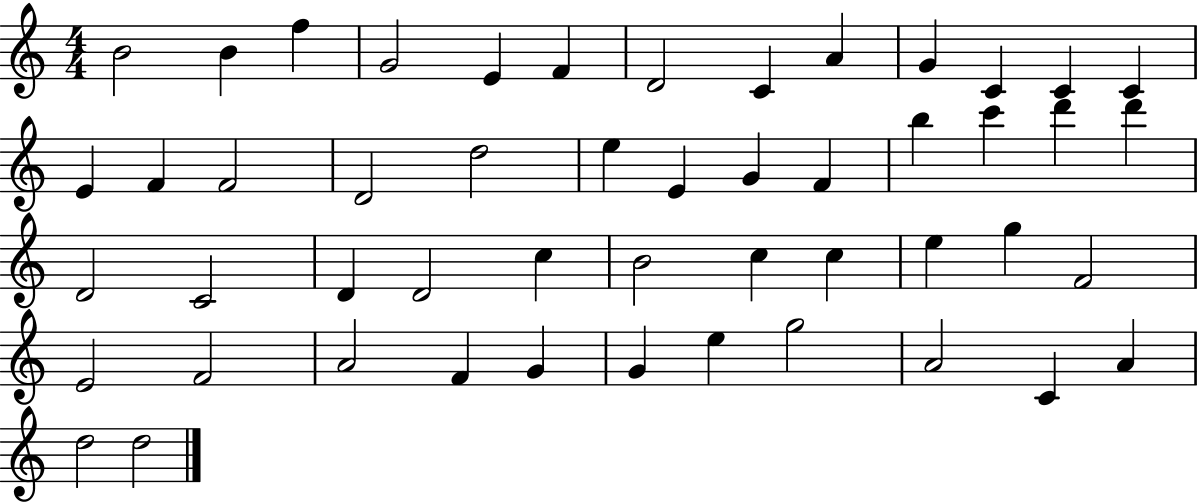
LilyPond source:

{
  \clef treble
  \numericTimeSignature
  \time 4/4
  \key c \major
  b'2 b'4 f''4 | g'2 e'4 f'4 | d'2 c'4 a'4 | g'4 c'4 c'4 c'4 | \break e'4 f'4 f'2 | d'2 d''2 | e''4 e'4 g'4 f'4 | b''4 c'''4 d'''4 d'''4 | \break d'2 c'2 | d'4 d'2 c''4 | b'2 c''4 c''4 | e''4 g''4 f'2 | \break e'2 f'2 | a'2 f'4 g'4 | g'4 e''4 g''2 | a'2 c'4 a'4 | \break d''2 d''2 | \bar "|."
}